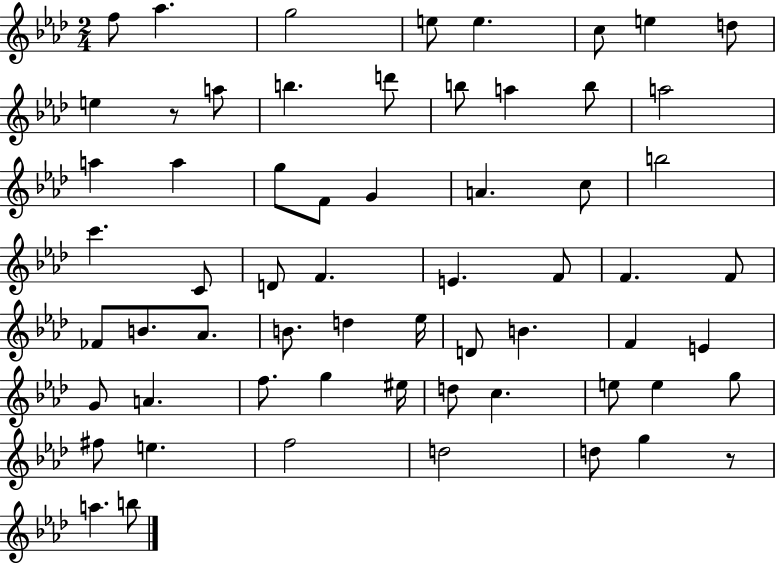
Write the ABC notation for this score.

X:1
T:
M:2/4
L:1/8
K:Ab
f a3 | g4 | =e =e3 | c =e2 =d |
=e2 z =a | =b3 =d' | =b =a2 =b | =a4 |
=a2 =a2 | g F G2 | =A3 c | =b4 |
c'3 C | =D F3 | =E3 F | F3 F |
_F =B3/2 A3/2 | =B3/2 =d2 e/2 | =D =B3 | F2 =E2 |
G =A3 | f3/2 g2 ^e/2 | =d c3 | =e =e2 g |
^f =e3 | f4 | =d4 | =d g2 z |
=a3 =b |]